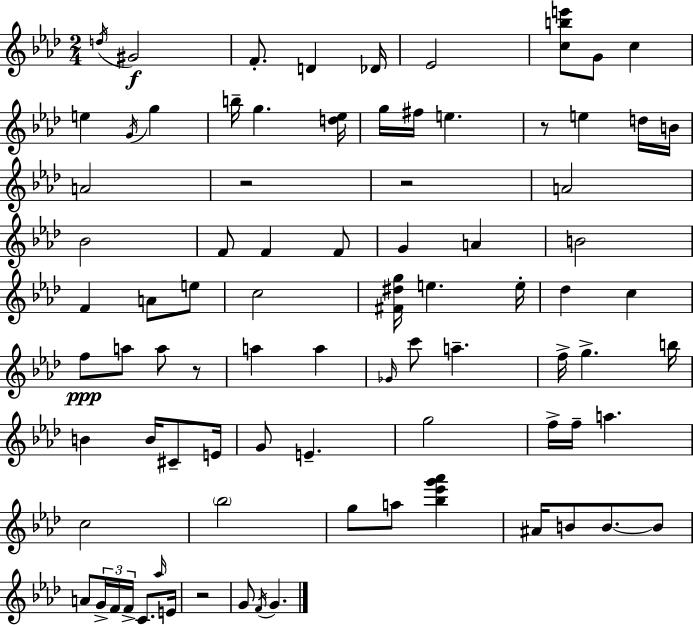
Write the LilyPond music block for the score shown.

{
  \clef treble
  \numericTimeSignature
  \time 2/4
  \key f \minor
  \acciaccatura { d''16 }\f gis'2 | f'8.-. d'4 des'16 | ees'2 | <c'' b'' e'''>8 g'8 c''4 | \break e''4 \acciaccatura { g'16 } g''4 | b''16-- g''4. <d'' ees''>16 | g''16 fis''16 e''4. | r8 e''4 d''16 b'16 | \break a'2 | r2 | r2 | a'2 | \break bes'2 | f'8 f'4 f'8 | g'4 a'4 | b'2 | \break f'4 a'8 e''8 | c''2 | <fis' dis'' g''>16 e''4. e''16-. | des''4 c''4 | \break f''8\ppp a''8 a''8 r8 | a''4 a''4 | \grace { ges'16 } c'''8 a''4.-- | f''16-> g''4.-> b''16 | \break b'4 b'16 cis'8-- e'16 | g'8 e'4.-- | g''2 | f''16-> f''16-- a''4. | \break c''2 | \parenthesize bes''2 | g''8 a''8 <bes'' ees''' g''' aes'''>4 | ais'16 b'8 b'8.~ b'8 | \break a'8 \tuplet 3/2 { g'16-> f'16 f'16-> } c'8. \grace { aes''16 } e'16 | r2 | g'8 \acciaccatura { f'16 } g'4. | \bar "|."
}